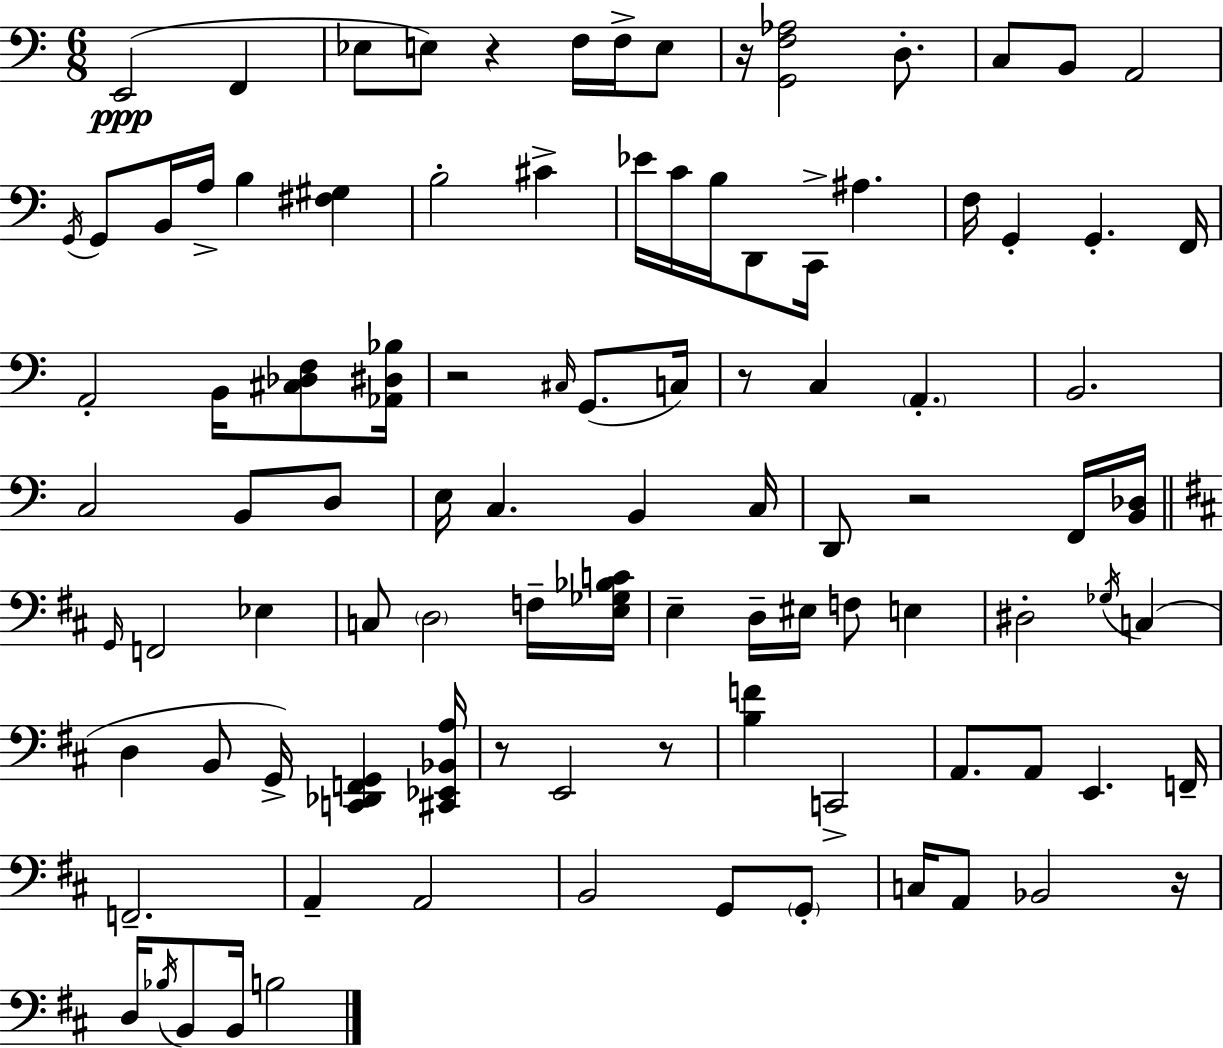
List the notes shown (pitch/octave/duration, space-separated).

E2/h F2/q Eb3/e E3/e R/q F3/s F3/s E3/e R/s [G2,F3,Ab3]/h D3/e. C3/e B2/e A2/h {G2/s} G2/e B2/s A3/s B3/q [F#3,G#3]/q B3/h C#4/q Eb4/s C4/s B3/s D2/e C2/s A#3/q. F3/s G2/q G2/q. F2/s A2/h B2/s [C#3,Db3,F3]/e [Ab2,D#3,Bb3]/s R/h {C#3/s} G2/e. C3/s R/e C3/q A2/q. B2/h. C3/h B2/e D3/e E3/s C3/q. B2/q C3/s D2/e R/h F2/s [B2,Db3]/s {G2/s} F2/h Eb3/q C3/e D3/h F3/s [E3,Gb3,Bb3,C4]/s E3/q D3/s E#3/s F3/e E3/q D#3/h {Gb3/s} C3/q D3/q B2/e G2/s [C2,Db2,F2,G2]/q [C#2,Eb2,Bb2,A3]/s R/e E2/h R/e [B3,F4]/q C2/h A2/e. A2/e E2/q. F2/s F2/h. A2/q A2/h B2/h G2/e G2/e C3/s A2/e Bb2/h R/s D3/s {Bb3/s} B2/e B2/s B3/h